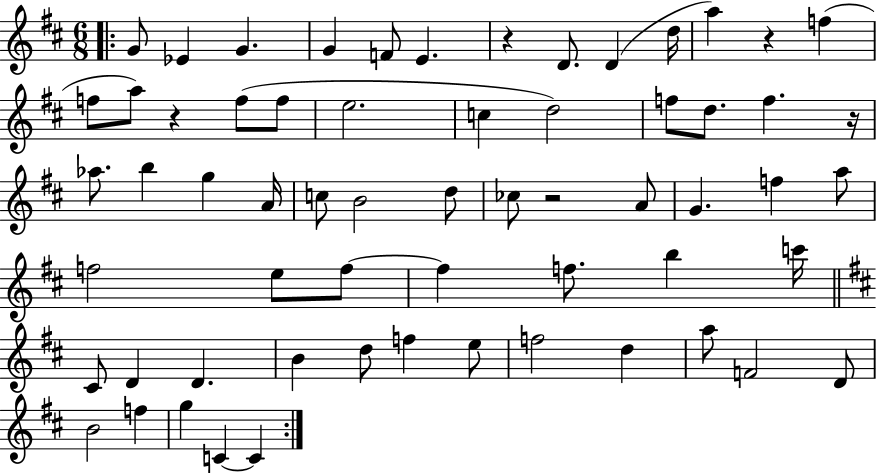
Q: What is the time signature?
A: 6/8